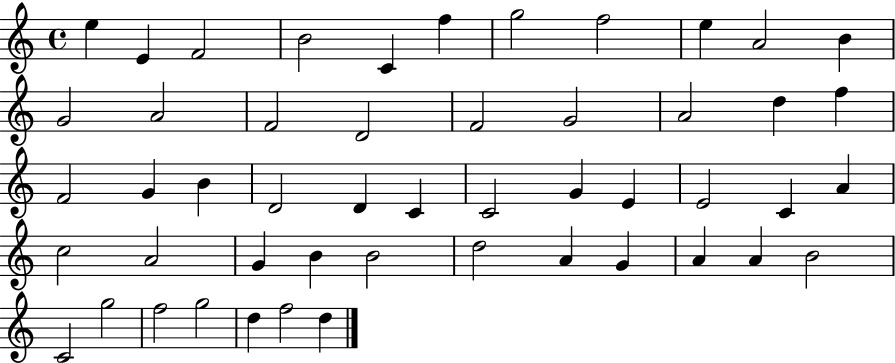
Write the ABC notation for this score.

X:1
T:
M:C
L:1/8
K:C
e2 E2 F4 | B4 C2 f2 | g4 f4 | e2 A4 B2 |
G4 A4 | F4 D4 | F4 G4 | A4 d2 f2 |
F4 G2 B2 | D4 D2 C2 | C4 G2 E2 | E4 C2 A2 |
c4 A4 | G2 B2 B4 | d4 A2 G2 | A2 A2 B4 |
C4 g4 | f4 g4 | d2 f4 d2 |]